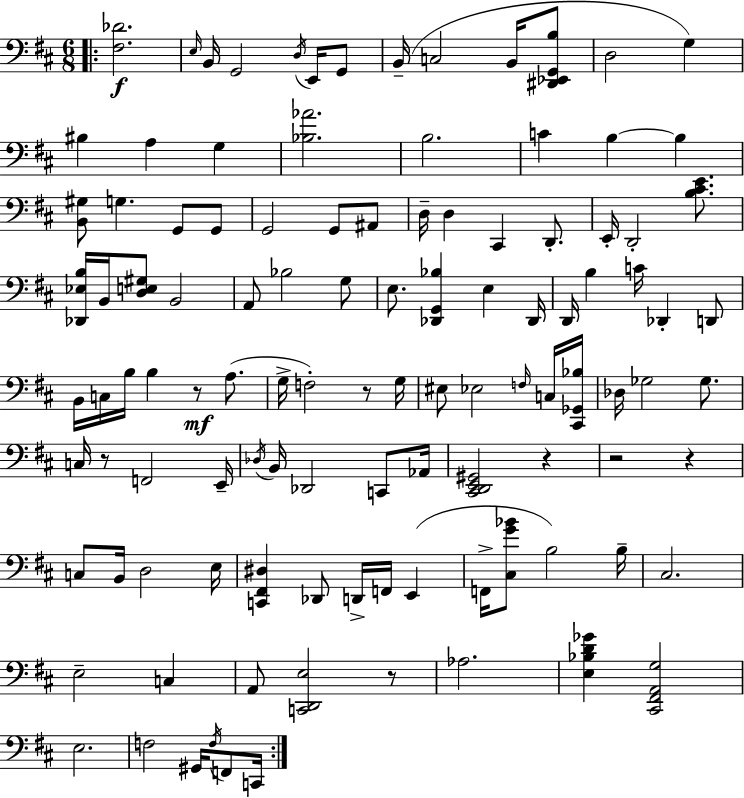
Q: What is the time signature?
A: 6/8